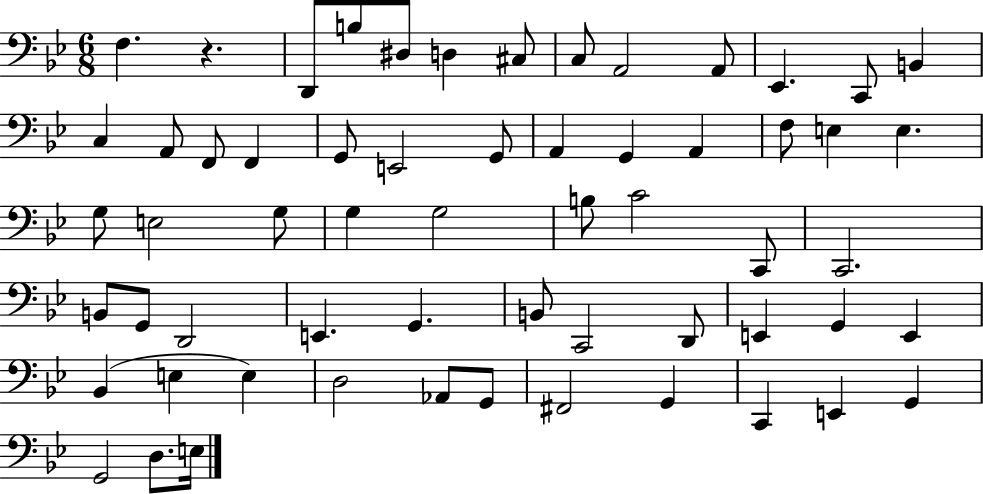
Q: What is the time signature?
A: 6/8